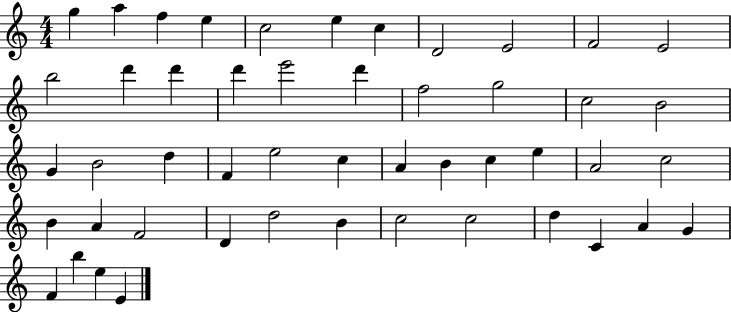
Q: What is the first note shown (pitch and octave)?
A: G5